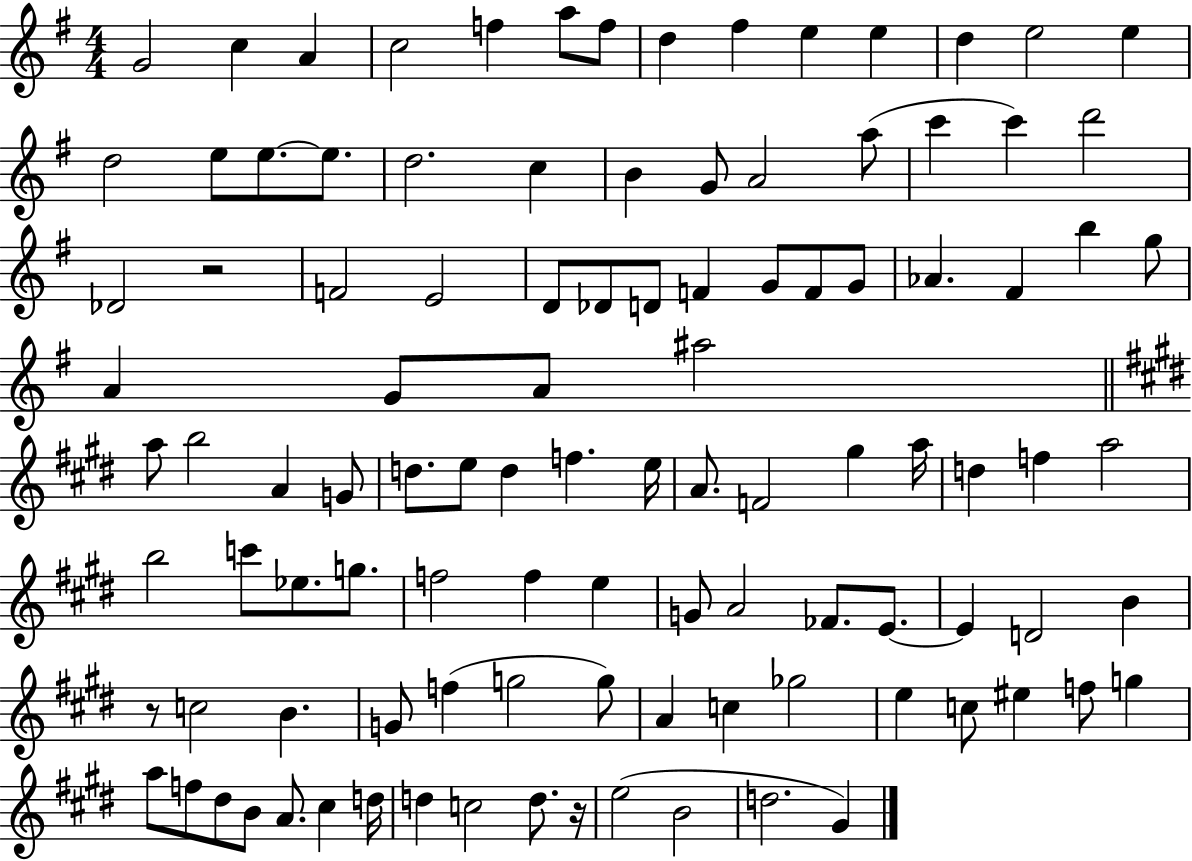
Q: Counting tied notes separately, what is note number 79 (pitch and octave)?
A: F5